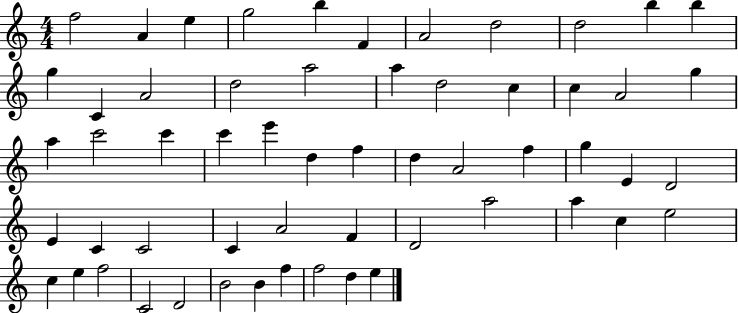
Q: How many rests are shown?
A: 0